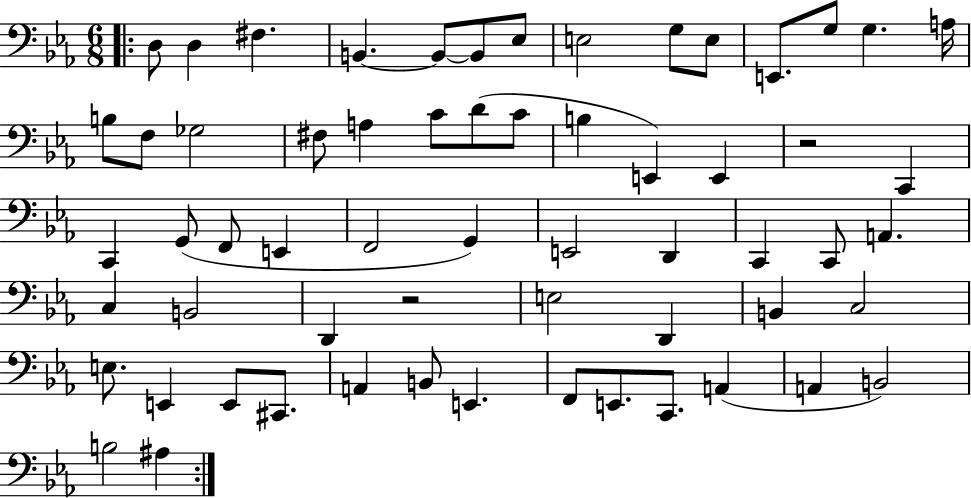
X:1
T:
M:6/8
L:1/8
K:Eb clef=bass
|: D, D,2 ^F,3 | =B,,3- =B,,- =B,, E, | =E,4 G, =E, | =E,,3/2 G, G,3 =A,/2 |
=B, F, _G,4 | ^F, =A,2 C (D C | =B,2 =E,,2) =E,,2 | z4 C,,2 |
C,,2 (G,, F,, =E,,2 | F,,4 G,,2) | =E,,4 D,,2 | C,,2 C,, =A,,3 |
C,2 =B,,4 | D,,2 z4 | =E,4 D,,2 | =B,,2 C,4 |
=E,3/2 =E,,2 =E,, ^C,,3/2 | =A,,2 =B,, =E,,3 | F,, =E,,3/2 C,,3/2 (=A,,2 | =A,,2 =B,,4) |
=B,4 ^A,2 :|